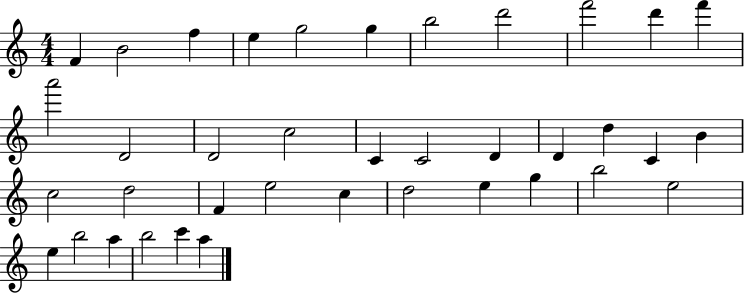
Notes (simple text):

F4/q B4/h F5/q E5/q G5/h G5/q B5/h D6/h F6/h D6/q F6/q A6/h D4/h D4/h C5/h C4/q C4/h D4/q D4/q D5/q C4/q B4/q C5/h D5/h F4/q E5/h C5/q D5/h E5/q G5/q B5/h E5/h E5/q B5/h A5/q B5/h C6/q A5/q